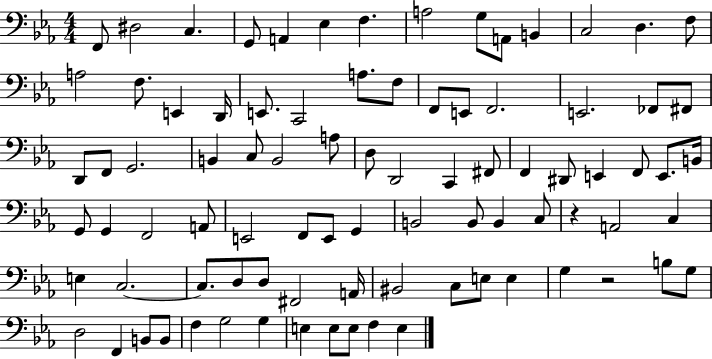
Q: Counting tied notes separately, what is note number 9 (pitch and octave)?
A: G3